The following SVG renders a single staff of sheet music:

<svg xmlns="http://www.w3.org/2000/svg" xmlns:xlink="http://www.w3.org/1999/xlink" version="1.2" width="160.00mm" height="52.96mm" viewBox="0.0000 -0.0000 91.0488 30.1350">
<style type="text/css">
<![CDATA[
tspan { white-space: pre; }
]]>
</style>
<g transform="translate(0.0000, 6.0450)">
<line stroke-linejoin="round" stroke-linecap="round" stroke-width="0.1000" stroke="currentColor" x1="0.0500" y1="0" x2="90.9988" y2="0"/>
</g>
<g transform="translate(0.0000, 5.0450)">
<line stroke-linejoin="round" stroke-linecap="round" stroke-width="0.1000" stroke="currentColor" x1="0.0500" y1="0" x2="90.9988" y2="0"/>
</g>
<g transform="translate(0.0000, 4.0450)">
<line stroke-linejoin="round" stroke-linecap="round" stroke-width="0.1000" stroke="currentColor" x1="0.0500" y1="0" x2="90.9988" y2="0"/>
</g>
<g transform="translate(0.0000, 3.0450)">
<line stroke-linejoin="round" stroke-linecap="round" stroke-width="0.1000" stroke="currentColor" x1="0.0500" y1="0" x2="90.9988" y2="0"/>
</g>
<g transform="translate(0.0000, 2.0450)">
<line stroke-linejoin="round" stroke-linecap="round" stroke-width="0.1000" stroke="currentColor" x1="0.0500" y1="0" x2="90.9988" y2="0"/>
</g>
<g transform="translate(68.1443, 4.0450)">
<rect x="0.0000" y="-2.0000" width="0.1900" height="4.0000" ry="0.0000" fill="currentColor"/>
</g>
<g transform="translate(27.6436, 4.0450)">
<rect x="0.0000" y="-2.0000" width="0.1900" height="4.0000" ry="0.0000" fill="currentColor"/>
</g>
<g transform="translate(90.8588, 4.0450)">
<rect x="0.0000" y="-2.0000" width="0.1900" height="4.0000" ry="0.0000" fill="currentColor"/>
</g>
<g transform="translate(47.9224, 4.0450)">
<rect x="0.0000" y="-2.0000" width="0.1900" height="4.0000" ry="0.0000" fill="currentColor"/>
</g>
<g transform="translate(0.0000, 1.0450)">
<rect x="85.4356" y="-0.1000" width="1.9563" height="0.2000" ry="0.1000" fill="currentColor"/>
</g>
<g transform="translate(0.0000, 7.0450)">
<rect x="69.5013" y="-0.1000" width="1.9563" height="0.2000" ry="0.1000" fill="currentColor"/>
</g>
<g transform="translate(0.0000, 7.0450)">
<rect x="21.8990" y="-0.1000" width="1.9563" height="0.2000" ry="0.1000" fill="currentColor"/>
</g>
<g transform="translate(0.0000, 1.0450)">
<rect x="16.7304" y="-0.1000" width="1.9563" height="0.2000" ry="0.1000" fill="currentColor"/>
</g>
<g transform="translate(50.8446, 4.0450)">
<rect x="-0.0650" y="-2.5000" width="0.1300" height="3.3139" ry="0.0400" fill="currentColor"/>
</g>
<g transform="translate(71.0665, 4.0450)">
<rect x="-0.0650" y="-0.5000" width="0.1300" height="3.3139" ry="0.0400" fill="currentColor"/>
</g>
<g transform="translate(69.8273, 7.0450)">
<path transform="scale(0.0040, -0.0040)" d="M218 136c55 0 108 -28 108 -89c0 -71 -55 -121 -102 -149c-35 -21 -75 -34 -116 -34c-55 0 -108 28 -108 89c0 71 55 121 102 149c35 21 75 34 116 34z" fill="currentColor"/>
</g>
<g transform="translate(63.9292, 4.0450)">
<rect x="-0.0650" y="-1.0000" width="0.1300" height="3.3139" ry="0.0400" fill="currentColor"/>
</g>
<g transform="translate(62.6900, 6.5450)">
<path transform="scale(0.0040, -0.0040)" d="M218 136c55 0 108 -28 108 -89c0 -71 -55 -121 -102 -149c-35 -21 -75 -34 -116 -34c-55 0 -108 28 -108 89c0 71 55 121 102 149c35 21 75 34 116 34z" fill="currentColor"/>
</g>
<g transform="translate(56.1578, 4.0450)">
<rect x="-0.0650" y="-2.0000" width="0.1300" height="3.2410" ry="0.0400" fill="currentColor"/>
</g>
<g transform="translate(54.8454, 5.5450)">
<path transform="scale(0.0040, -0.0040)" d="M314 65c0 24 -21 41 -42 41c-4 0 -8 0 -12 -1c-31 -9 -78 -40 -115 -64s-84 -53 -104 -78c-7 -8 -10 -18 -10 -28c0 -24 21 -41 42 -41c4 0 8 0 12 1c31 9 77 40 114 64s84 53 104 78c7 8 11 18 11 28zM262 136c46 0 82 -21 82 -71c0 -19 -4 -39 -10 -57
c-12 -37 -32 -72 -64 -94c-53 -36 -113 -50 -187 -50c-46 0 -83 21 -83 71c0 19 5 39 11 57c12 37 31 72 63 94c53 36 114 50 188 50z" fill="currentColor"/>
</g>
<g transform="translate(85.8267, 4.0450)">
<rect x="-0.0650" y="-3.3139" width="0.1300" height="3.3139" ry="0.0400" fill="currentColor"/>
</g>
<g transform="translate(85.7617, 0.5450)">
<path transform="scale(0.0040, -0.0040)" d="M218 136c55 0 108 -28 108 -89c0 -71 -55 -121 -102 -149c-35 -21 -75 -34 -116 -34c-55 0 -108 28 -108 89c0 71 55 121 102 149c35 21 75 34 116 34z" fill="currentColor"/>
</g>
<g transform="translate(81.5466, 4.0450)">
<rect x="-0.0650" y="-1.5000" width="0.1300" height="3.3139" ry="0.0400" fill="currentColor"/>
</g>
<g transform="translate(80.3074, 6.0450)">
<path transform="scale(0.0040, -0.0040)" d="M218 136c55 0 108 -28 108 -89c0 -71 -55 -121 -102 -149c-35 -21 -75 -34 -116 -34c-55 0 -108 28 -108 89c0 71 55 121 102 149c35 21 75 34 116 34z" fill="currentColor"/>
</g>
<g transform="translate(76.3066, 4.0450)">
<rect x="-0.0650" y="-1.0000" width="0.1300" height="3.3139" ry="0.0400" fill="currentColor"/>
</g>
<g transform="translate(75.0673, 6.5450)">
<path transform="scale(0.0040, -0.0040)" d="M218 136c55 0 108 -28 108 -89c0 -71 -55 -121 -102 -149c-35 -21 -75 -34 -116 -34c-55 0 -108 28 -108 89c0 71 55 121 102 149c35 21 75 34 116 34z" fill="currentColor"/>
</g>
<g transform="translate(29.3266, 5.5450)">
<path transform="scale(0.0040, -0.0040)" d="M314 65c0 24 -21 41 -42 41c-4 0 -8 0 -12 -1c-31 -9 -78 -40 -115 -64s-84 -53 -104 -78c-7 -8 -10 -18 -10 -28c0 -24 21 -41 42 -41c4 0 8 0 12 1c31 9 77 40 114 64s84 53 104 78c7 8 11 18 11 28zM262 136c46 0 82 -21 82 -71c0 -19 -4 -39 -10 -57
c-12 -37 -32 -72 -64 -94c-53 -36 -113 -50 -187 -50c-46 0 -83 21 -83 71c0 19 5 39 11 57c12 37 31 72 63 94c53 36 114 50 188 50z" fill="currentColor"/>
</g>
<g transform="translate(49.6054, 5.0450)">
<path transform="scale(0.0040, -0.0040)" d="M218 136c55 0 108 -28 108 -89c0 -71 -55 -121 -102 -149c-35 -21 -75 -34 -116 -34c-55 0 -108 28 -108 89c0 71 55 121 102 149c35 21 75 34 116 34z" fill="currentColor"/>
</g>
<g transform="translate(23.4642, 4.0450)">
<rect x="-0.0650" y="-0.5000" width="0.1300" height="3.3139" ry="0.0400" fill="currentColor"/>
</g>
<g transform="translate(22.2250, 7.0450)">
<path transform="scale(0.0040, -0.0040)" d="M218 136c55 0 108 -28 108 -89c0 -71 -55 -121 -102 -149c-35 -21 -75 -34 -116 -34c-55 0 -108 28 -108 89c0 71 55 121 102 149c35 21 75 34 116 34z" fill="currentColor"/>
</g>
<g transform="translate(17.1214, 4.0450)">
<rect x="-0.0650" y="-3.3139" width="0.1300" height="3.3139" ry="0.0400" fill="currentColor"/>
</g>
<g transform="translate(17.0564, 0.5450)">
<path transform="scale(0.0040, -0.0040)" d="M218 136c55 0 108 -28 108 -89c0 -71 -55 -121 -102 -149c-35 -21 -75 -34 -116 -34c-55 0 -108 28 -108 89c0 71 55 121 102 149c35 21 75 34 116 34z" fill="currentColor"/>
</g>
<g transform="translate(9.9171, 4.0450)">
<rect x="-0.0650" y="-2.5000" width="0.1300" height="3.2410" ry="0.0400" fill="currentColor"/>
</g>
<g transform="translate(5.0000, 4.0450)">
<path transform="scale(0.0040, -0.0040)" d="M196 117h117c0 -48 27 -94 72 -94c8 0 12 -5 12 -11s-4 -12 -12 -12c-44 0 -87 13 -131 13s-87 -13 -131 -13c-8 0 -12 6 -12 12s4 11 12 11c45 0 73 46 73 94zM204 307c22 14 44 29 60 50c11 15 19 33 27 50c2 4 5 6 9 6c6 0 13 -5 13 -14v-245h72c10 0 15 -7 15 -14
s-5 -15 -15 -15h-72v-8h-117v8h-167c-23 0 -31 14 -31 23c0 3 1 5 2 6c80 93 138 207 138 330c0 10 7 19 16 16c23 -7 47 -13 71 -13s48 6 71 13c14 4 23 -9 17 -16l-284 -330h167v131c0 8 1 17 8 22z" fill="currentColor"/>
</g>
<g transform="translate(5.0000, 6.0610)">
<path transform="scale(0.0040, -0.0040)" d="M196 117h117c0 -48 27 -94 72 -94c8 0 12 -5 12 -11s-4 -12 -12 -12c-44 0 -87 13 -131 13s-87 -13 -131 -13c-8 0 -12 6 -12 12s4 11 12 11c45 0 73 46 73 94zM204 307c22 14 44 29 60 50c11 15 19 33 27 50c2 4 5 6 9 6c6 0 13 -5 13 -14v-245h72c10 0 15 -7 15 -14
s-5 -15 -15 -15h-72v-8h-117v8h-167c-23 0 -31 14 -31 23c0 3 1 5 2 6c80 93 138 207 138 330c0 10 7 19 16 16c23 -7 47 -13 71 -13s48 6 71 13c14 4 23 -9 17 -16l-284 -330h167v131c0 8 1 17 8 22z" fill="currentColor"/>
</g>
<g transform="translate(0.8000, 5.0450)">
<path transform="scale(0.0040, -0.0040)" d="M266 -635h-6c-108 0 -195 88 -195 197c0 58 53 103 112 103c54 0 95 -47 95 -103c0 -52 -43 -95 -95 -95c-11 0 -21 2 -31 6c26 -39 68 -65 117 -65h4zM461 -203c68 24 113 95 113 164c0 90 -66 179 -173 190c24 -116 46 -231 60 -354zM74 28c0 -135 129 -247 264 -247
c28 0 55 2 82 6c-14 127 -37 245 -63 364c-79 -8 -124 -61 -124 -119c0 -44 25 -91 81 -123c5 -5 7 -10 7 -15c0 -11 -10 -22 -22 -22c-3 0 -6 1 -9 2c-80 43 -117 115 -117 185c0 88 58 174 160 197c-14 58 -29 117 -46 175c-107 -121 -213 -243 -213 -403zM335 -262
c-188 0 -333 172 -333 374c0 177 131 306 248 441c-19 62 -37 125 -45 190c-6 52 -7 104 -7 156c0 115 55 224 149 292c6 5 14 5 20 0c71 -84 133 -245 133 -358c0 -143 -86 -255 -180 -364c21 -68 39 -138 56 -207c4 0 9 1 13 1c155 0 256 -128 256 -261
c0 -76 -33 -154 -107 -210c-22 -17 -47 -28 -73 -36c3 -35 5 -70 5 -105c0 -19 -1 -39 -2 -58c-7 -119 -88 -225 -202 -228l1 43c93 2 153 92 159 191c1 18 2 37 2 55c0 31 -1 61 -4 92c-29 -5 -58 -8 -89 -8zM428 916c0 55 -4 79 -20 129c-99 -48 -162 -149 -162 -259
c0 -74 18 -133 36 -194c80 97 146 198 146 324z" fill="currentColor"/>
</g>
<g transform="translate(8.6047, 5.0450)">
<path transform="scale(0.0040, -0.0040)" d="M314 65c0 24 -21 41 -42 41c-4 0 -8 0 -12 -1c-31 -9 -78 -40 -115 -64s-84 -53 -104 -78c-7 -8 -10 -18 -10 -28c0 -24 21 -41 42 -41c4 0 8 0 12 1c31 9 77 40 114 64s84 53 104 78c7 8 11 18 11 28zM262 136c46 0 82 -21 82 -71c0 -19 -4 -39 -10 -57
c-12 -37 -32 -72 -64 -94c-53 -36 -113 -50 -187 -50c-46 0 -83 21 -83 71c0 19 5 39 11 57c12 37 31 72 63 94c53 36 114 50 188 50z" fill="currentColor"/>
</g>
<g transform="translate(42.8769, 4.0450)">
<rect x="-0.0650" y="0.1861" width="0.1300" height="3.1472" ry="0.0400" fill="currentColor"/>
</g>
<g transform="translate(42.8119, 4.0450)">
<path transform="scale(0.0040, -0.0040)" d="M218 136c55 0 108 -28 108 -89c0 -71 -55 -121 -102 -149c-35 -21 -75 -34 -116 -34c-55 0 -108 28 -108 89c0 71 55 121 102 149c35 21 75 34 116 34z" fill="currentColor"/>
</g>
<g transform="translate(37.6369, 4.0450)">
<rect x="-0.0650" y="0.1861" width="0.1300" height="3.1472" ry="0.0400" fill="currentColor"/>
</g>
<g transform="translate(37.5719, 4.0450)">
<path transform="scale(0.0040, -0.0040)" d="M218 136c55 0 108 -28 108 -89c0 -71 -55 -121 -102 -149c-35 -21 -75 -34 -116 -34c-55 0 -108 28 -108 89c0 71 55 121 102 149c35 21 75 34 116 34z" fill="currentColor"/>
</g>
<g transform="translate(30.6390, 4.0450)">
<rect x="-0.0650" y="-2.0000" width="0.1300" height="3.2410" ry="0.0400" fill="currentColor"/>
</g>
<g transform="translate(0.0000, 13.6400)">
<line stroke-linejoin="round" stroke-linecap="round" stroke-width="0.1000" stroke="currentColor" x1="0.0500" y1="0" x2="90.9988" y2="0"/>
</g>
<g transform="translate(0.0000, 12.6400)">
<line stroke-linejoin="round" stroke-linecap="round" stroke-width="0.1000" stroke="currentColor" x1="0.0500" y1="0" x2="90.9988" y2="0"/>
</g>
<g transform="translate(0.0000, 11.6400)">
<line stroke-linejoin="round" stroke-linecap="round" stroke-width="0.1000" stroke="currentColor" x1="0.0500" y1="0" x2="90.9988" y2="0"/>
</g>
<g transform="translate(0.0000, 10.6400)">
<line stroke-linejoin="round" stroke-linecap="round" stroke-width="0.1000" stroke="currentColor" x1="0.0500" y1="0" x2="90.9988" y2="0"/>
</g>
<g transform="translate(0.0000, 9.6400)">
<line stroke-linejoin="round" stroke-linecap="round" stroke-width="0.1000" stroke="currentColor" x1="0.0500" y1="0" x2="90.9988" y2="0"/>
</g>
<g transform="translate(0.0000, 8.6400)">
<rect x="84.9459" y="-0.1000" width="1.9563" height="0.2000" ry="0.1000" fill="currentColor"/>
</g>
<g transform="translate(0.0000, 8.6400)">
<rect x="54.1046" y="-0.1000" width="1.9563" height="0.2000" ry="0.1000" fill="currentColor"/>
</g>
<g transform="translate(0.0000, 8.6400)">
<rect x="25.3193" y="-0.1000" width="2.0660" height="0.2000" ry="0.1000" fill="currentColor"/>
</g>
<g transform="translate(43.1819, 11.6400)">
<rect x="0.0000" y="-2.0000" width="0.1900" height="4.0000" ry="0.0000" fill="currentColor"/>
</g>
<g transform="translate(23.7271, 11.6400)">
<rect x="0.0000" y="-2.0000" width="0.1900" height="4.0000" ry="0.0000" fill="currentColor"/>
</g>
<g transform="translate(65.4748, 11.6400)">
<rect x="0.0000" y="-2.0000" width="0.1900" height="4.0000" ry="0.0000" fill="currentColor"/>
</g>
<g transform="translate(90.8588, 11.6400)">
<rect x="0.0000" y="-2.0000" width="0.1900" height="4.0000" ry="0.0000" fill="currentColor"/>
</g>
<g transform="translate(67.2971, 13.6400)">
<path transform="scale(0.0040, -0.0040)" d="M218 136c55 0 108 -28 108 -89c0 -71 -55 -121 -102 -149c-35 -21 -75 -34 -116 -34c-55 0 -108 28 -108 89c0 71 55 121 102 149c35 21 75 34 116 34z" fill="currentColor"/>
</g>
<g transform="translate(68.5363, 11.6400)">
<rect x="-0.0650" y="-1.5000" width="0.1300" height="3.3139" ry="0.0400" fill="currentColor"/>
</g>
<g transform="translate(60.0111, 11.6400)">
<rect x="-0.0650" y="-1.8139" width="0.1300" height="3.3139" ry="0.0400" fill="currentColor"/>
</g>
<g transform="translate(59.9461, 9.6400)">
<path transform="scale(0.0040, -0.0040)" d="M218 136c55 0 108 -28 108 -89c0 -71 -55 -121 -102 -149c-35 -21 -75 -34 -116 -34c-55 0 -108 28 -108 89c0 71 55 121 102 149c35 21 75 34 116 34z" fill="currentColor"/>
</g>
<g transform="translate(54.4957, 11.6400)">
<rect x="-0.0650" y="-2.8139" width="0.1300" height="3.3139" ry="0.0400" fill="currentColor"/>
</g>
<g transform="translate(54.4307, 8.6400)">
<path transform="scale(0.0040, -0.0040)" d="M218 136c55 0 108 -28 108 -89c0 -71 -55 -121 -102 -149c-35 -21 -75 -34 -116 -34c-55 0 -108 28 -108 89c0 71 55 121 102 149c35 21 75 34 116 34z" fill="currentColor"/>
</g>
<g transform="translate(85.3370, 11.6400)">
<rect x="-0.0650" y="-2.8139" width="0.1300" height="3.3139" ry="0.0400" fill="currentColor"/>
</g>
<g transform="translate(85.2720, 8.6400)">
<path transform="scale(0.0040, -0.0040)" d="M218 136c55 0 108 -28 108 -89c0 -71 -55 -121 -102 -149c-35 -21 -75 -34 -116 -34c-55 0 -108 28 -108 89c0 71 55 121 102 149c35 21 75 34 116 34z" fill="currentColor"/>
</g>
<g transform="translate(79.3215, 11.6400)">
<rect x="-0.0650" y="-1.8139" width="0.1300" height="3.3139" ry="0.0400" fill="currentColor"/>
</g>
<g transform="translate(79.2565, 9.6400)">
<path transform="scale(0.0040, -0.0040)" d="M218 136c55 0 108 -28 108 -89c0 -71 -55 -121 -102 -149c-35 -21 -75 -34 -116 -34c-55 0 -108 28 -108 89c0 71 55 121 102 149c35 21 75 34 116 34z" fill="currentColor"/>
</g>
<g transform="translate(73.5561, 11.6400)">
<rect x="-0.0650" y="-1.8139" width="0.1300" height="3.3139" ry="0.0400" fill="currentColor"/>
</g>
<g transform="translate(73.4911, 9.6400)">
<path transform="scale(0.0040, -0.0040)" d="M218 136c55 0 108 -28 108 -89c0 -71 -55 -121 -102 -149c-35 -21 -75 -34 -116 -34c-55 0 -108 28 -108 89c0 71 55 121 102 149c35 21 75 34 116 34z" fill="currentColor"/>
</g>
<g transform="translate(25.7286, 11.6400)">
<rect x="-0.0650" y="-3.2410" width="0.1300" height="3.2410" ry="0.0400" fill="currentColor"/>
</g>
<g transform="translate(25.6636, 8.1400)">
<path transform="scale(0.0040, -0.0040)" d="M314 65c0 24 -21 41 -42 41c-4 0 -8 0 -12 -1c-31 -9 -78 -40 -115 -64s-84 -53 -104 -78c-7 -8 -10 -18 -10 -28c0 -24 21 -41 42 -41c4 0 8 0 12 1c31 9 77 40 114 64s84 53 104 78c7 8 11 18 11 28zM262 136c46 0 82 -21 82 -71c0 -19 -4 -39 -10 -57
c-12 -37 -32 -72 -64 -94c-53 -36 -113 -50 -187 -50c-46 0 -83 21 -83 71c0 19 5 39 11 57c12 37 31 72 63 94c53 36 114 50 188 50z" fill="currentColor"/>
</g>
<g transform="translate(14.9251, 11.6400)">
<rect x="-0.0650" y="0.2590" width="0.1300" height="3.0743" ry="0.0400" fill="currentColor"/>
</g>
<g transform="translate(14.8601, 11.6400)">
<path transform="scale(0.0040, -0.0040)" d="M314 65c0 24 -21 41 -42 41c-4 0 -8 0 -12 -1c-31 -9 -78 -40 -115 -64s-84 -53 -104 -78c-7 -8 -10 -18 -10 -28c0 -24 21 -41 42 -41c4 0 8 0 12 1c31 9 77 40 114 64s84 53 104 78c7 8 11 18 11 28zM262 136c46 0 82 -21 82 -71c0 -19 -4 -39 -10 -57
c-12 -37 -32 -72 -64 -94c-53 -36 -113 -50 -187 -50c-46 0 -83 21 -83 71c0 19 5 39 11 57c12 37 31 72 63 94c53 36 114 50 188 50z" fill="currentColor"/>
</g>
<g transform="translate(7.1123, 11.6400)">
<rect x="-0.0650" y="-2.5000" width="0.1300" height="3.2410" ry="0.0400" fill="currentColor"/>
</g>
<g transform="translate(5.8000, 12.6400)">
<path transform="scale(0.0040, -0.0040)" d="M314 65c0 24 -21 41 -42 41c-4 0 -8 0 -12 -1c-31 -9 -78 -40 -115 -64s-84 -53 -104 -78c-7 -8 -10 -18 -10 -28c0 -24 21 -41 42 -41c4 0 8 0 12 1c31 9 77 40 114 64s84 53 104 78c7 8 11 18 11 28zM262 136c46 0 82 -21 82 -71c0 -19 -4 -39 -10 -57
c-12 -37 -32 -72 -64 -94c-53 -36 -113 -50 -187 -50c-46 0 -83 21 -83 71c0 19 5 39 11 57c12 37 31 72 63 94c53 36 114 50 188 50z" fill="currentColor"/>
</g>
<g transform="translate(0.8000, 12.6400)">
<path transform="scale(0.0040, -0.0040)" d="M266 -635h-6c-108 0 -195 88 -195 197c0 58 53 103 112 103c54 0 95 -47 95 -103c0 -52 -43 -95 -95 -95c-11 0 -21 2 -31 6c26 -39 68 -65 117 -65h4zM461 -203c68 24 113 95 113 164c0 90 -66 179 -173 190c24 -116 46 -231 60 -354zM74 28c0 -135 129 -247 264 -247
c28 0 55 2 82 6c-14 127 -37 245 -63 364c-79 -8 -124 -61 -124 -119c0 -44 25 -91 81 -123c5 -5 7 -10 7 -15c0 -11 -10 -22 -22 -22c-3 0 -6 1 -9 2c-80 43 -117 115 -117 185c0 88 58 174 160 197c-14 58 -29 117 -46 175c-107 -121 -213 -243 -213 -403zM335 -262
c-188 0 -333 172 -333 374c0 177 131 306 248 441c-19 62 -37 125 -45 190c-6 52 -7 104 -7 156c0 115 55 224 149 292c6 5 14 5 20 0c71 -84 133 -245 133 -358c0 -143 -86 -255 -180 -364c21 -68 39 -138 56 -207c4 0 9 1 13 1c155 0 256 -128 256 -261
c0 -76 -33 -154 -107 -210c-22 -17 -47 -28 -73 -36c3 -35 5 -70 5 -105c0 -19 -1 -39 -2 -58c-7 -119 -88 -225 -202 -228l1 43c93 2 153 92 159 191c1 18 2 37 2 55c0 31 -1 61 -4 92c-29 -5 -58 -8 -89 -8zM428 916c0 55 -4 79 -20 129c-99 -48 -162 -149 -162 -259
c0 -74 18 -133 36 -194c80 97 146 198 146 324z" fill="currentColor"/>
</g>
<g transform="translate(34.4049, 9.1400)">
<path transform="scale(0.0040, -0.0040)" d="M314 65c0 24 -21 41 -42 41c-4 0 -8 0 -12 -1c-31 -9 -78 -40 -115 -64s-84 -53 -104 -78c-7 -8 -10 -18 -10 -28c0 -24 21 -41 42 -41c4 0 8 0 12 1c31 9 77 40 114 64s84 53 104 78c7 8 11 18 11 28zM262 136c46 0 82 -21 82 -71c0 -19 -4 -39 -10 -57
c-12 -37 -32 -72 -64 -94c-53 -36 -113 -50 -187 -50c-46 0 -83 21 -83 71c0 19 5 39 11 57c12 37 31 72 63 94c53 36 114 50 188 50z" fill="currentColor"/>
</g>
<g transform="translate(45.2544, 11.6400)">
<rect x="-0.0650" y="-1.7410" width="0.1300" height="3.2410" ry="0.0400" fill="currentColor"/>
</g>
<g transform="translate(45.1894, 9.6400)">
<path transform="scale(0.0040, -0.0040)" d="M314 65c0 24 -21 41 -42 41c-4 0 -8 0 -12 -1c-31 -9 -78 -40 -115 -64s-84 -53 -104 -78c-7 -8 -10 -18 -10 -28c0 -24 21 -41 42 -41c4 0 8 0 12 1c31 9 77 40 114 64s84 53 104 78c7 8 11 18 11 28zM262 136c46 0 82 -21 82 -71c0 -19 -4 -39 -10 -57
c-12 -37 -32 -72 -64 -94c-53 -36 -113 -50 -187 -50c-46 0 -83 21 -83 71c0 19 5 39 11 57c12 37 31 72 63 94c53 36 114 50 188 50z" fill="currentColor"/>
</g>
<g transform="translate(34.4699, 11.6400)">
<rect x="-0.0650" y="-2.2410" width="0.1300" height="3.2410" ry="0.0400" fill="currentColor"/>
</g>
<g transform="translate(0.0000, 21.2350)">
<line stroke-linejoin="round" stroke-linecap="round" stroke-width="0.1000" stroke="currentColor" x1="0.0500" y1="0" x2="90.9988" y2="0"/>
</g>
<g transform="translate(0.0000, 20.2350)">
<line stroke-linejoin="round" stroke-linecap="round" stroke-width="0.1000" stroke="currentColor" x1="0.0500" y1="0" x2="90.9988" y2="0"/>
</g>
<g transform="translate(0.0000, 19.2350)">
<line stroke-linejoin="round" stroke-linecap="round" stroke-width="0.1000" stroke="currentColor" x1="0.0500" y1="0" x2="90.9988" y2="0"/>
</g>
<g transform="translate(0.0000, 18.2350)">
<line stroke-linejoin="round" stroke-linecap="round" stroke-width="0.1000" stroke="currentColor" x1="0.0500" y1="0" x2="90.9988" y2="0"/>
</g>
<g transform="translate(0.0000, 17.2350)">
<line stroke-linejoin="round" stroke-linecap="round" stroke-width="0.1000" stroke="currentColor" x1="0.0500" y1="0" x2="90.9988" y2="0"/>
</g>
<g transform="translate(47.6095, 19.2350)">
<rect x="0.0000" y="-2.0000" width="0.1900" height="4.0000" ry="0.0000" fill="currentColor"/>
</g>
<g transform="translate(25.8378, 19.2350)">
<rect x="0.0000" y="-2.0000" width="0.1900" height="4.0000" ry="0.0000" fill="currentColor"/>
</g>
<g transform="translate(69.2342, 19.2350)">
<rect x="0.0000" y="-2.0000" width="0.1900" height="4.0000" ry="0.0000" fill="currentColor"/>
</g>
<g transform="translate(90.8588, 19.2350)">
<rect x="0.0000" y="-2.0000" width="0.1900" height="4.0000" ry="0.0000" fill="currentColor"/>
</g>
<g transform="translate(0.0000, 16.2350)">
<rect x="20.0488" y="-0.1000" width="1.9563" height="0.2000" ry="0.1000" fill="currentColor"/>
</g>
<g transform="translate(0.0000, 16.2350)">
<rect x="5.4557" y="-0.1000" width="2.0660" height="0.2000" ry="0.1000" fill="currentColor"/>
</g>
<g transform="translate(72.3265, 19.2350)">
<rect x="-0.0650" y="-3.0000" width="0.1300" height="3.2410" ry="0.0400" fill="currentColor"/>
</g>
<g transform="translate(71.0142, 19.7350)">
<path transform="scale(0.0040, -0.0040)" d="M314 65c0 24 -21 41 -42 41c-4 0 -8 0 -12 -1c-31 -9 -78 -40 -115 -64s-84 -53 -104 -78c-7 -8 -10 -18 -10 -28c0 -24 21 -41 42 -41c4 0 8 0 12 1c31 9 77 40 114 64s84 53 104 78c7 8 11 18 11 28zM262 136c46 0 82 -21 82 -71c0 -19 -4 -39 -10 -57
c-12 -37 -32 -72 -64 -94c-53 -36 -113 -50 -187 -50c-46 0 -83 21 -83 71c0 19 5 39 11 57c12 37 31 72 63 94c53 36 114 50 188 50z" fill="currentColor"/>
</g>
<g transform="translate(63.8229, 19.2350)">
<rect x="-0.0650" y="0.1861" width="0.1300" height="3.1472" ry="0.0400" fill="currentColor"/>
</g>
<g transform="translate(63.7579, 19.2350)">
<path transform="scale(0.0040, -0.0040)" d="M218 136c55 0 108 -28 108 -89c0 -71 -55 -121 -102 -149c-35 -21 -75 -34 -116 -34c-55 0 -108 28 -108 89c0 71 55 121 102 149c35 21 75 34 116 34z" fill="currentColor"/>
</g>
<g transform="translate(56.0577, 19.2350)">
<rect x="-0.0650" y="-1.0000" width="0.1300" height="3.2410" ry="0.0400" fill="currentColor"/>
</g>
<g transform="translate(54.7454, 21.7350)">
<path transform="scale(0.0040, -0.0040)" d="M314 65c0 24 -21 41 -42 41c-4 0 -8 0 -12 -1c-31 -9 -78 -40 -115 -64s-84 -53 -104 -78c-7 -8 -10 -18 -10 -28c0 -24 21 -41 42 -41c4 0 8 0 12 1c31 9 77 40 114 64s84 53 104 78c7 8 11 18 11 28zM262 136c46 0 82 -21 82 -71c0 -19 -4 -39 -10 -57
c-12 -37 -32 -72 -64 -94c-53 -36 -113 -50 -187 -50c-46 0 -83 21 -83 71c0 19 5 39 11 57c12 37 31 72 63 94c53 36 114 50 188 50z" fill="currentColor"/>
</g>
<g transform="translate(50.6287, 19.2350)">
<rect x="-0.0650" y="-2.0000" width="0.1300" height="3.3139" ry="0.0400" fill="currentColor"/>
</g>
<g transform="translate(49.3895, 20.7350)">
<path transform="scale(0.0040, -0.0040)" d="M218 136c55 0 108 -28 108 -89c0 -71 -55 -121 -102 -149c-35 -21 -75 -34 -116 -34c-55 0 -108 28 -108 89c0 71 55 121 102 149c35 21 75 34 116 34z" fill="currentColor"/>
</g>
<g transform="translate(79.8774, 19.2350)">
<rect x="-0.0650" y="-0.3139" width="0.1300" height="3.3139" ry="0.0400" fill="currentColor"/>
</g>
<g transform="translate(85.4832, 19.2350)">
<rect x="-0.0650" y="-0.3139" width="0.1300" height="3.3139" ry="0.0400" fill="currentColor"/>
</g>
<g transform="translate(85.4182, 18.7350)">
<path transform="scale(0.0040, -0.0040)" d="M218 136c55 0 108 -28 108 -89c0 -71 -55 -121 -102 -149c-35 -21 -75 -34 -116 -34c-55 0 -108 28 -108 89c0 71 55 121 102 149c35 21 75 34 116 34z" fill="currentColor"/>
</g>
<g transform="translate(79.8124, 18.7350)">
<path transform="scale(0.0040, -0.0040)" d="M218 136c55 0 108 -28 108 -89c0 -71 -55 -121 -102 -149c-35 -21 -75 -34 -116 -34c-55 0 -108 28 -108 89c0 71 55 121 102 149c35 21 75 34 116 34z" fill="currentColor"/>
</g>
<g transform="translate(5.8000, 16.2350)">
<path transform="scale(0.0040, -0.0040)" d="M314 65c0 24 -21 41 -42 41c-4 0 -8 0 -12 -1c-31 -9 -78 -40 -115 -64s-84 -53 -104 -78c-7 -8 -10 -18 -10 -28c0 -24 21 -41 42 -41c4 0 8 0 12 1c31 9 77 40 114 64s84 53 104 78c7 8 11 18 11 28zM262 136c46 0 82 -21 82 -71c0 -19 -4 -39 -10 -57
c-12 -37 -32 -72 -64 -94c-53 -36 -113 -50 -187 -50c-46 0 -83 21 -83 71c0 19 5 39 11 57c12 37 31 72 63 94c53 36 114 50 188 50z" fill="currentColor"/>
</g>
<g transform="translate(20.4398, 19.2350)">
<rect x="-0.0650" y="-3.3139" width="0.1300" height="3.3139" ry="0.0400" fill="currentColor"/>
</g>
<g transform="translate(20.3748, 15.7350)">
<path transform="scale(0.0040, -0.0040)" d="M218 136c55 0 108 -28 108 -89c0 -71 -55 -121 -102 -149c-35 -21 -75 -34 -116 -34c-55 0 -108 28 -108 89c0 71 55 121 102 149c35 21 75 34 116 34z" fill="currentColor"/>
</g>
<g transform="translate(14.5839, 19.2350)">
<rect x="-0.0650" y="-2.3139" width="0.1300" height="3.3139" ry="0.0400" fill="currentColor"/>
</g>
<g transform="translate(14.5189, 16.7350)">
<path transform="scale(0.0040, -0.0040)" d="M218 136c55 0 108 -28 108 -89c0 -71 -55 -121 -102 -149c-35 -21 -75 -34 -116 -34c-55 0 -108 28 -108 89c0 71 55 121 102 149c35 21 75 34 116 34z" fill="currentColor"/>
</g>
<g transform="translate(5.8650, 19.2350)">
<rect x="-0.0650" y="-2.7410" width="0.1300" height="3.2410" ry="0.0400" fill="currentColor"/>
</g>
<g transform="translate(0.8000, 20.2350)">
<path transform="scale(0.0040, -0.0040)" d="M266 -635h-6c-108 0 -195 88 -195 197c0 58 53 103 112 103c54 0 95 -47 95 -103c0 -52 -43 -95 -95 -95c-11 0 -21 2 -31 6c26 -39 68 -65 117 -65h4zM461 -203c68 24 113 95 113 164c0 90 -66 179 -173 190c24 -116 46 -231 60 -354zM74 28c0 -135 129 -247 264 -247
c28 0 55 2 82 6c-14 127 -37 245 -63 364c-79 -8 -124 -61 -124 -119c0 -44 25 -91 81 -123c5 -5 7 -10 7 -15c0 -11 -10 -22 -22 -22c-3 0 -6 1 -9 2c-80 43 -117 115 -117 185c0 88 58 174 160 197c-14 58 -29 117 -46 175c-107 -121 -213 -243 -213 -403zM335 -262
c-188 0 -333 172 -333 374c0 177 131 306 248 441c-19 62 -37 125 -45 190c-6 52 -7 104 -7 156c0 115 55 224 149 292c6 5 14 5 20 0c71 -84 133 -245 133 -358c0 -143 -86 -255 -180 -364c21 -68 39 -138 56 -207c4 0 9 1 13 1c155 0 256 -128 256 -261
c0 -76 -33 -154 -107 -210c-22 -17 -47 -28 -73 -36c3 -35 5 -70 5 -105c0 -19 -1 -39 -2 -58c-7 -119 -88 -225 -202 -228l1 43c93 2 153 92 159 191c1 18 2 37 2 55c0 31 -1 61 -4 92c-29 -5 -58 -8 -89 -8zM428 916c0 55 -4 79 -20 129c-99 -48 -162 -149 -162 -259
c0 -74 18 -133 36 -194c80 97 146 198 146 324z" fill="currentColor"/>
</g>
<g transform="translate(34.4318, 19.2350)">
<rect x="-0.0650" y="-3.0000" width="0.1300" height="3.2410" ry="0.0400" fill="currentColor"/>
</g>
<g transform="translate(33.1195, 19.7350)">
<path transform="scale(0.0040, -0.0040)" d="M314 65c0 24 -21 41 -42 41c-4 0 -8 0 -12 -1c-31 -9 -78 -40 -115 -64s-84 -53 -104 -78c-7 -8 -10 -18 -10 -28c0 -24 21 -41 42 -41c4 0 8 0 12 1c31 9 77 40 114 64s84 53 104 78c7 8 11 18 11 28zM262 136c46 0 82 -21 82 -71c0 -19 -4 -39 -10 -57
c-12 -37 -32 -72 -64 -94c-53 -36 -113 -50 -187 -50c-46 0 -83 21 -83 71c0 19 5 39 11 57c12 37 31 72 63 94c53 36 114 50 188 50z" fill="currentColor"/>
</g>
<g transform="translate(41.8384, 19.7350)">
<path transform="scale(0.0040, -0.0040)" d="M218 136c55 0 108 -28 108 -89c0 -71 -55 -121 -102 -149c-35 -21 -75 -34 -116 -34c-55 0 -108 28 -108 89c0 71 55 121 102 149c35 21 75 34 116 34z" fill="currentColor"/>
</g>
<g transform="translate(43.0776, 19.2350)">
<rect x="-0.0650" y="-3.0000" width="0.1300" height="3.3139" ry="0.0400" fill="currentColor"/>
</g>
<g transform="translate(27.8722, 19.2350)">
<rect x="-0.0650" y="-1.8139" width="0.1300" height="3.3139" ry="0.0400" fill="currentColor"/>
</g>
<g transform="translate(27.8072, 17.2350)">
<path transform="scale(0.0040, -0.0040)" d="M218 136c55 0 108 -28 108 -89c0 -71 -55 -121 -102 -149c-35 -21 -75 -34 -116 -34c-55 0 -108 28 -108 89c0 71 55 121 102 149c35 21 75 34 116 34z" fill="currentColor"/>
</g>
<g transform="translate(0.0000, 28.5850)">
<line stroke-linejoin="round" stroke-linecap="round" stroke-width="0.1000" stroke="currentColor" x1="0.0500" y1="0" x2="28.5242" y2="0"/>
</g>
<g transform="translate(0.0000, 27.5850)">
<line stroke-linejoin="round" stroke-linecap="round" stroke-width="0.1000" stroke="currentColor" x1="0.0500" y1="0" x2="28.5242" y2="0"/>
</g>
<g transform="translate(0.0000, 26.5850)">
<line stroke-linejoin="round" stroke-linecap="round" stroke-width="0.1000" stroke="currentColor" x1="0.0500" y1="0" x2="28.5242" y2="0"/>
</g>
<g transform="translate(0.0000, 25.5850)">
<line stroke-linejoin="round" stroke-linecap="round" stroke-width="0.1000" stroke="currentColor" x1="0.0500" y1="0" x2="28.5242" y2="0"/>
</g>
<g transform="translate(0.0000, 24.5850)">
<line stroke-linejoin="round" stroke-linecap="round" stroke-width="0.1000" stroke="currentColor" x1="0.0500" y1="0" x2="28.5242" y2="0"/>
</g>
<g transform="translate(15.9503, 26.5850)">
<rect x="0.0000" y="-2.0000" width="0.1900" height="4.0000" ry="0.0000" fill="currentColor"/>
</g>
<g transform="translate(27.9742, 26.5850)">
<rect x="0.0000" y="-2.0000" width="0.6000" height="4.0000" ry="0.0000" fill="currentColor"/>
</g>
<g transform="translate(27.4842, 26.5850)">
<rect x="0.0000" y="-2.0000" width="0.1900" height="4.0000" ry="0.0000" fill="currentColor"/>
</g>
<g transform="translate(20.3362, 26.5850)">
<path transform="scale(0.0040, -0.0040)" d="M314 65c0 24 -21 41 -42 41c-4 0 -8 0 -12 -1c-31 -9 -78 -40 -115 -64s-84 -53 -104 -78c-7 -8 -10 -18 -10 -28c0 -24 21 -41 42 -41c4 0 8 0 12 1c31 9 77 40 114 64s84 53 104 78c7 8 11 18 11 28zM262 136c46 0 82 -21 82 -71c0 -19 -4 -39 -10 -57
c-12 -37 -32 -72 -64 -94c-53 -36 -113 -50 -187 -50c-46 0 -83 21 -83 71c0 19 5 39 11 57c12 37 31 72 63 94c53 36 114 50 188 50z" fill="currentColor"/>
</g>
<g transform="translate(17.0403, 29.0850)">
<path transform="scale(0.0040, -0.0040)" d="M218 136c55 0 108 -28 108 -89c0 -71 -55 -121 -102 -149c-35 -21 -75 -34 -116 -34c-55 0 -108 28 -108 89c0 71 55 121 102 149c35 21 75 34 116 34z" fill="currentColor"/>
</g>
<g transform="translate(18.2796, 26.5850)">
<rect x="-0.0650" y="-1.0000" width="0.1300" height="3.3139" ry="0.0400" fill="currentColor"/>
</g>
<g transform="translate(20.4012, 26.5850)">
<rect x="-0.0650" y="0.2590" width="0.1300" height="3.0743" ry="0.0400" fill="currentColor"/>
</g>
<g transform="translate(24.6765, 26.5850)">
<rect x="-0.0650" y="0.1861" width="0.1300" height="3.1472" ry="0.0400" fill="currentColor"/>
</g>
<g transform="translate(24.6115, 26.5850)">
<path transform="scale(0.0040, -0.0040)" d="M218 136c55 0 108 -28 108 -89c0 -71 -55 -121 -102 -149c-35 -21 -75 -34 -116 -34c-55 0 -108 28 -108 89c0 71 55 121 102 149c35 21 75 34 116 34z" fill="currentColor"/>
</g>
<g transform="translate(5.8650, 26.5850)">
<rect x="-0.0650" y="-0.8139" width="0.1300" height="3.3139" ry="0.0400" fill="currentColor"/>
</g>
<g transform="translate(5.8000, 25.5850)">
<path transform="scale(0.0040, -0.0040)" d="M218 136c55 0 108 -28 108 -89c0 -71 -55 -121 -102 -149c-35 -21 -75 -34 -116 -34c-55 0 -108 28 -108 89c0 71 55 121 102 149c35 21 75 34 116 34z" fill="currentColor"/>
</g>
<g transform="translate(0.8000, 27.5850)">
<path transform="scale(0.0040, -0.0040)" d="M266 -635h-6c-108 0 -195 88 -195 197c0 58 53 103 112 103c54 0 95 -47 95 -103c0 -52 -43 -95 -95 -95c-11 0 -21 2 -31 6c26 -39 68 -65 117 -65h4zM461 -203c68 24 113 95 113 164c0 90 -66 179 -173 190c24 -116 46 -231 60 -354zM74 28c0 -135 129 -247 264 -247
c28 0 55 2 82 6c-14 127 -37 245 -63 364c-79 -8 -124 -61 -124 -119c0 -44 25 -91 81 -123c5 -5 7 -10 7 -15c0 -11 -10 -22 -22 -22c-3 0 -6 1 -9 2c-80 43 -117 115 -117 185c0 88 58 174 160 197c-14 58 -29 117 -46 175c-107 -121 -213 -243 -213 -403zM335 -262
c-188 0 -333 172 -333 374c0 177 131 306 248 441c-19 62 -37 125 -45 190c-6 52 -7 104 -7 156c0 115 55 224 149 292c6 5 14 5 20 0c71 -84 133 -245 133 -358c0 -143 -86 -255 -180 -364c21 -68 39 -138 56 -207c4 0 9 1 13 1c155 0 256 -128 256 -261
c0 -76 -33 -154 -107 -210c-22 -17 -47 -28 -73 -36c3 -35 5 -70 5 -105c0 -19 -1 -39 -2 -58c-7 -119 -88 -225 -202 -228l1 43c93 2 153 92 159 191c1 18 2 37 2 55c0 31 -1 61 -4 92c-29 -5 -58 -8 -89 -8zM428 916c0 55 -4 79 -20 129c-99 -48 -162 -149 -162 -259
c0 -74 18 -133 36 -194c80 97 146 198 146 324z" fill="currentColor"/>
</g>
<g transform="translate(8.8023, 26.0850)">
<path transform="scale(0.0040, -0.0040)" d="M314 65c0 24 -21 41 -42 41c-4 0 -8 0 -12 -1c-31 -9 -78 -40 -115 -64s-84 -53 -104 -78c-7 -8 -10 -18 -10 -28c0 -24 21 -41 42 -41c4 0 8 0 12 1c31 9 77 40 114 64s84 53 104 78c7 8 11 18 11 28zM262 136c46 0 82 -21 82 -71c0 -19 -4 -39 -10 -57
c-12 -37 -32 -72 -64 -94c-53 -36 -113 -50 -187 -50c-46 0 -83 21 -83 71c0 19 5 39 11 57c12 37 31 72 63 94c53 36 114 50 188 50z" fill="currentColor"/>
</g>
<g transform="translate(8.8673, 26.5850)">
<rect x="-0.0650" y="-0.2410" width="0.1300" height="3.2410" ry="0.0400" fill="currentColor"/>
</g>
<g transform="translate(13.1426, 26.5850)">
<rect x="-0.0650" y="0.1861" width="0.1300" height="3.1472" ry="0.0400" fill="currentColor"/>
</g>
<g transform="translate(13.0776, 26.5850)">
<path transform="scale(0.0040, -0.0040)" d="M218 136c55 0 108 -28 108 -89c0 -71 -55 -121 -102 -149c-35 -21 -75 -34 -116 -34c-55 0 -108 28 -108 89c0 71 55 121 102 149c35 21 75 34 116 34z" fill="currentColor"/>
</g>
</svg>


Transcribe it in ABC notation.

X:1
T:
M:4/4
L:1/8
K:C
G4 b2 C2 | F4 B2 B2 | G2 F4 D2 | C2 D2 E2 b2 |
G4 B4 | b4 g4 | f4 a2 f2 | E2 f2 f2 a2 |
a4 g2 b2 | f2 A4 A2 | F2 D4 B2 | A4 c2 c2 |
d2 c4 B2 | D2 B4 B2 |]